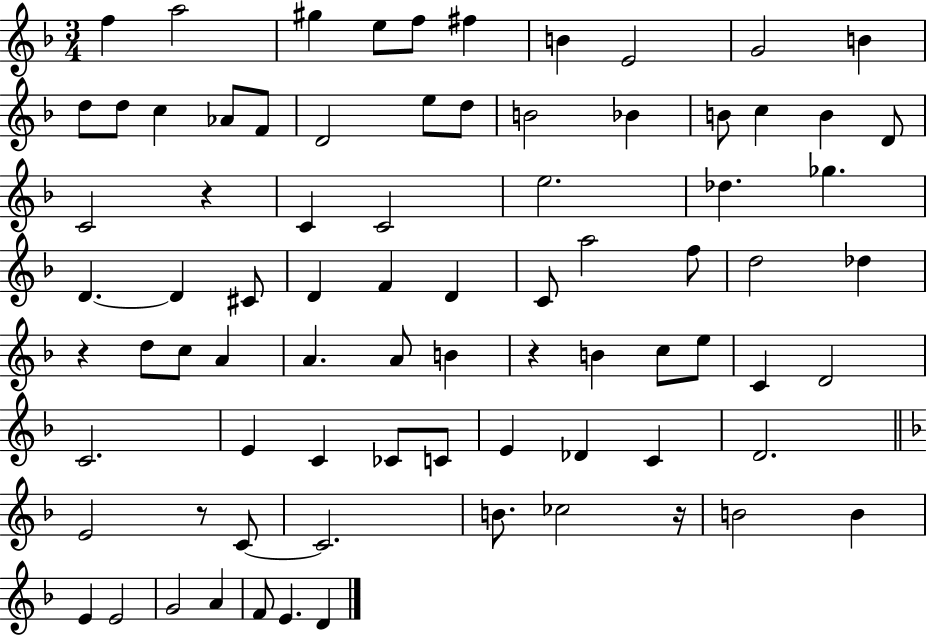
F5/q A5/h G#5/q E5/e F5/e F#5/q B4/q E4/h G4/h B4/q D5/e D5/e C5/q Ab4/e F4/e D4/h E5/e D5/e B4/h Bb4/q B4/e C5/q B4/q D4/e C4/h R/q C4/q C4/h E5/h. Db5/q. Gb5/q. D4/q. D4/q C#4/e D4/q F4/q D4/q C4/e A5/h F5/e D5/h Db5/q R/q D5/e C5/e A4/q A4/q. A4/e B4/q R/q B4/q C5/e E5/e C4/q D4/h C4/h. E4/q C4/q Cb4/e C4/e E4/q Db4/q C4/q D4/h. E4/h R/e C4/e C4/h. B4/e. Cb5/h R/s B4/h B4/q E4/q E4/h G4/h A4/q F4/e E4/q. D4/q